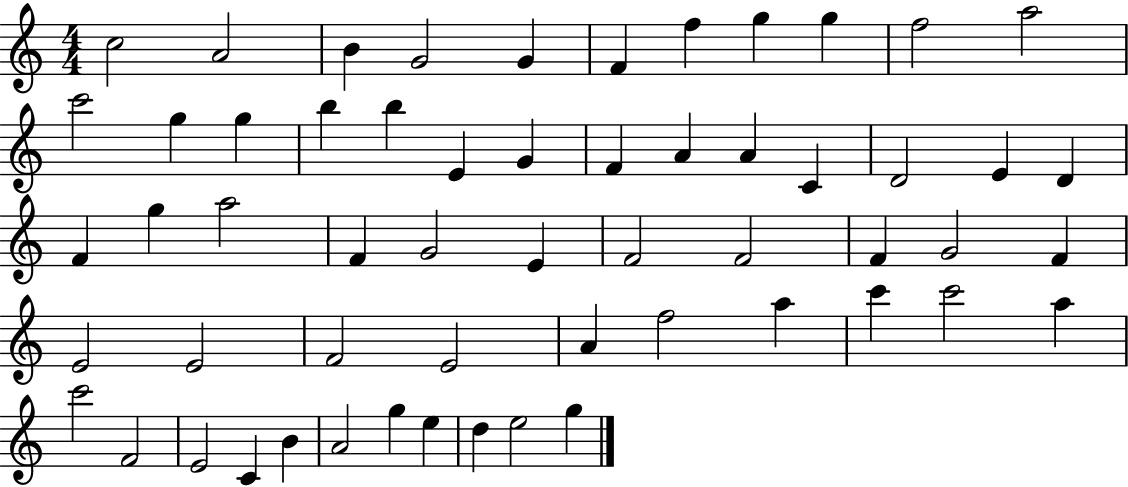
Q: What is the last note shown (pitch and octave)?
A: G5